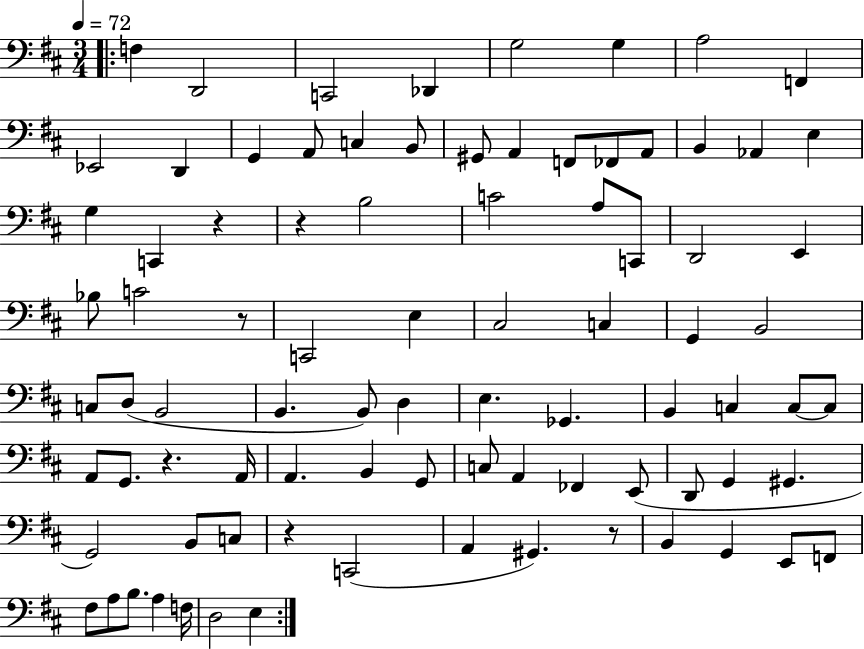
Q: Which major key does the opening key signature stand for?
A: D major